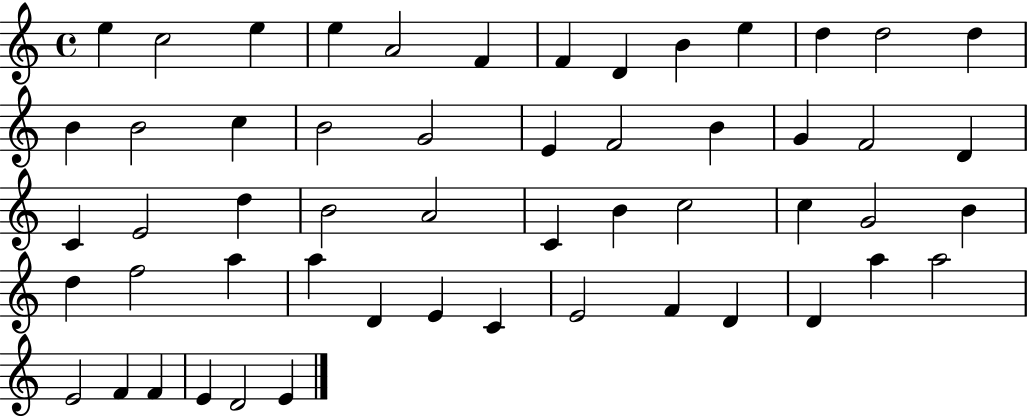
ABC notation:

X:1
T:
M:C
L:1/8
K:C
e2 c4 e2 | e2 A4 F2 | F2 D2 B2 e2 | d2 d4 d2 |
B2 B4 c2 | B4 G4 | E2 F4 B2 | G2 F4 D2 |
C2 E4 d2 | B4 A4 | C2 B2 c4 | c2 G4 B2 |
d2 f4 a2 | a2 D2 E2 C2 | E4 F2 D2 | D2 a2 a4 |
E4 F2 F2 | E2 D4 E2 |]